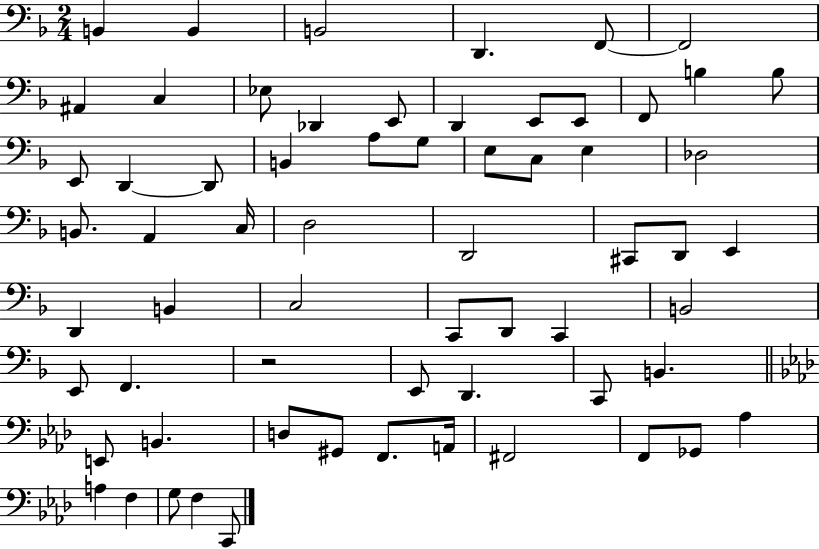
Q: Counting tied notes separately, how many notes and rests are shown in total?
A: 64